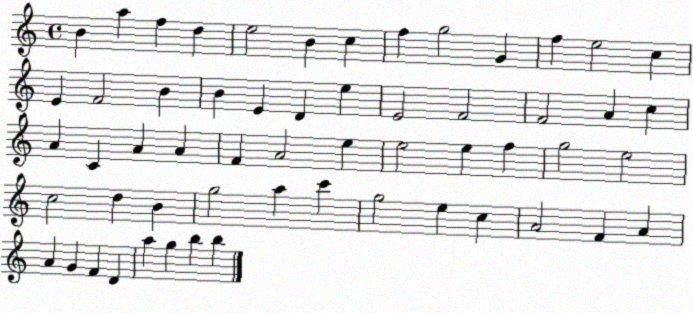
X:1
T:
M:C
L:1/8
K:C
B2 a2 f2 d2 | e4 B2 c2 | f2 g4 G2 | f2 e4 c2 |
E2 F4 B2 | B2 E2 D2 e2 | E4 F4 | F4 A2 c2 |
A2 C2 A2 A2 | F2 A4 e2 | e4 e2 f2 | g4 e4 |
c4 d2 B2 | g4 a2 c'2 | g4 e2 c2 | A4 F2 A2 |
A2 G2 F2 D2 | a2 g2 b2 b2 |]